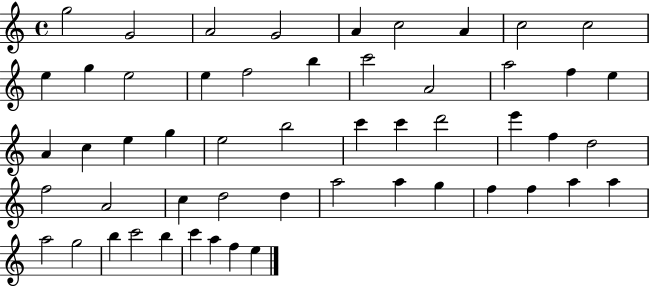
{
  \clef treble
  \time 4/4
  \defaultTimeSignature
  \key c \major
  g''2 g'2 | a'2 g'2 | a'4 c''2 a'4 | c''2 c''2 | \break e''4 g''4 e''2 | e''4 f''2 b''4 | c'''2 a'2 | a''2 f''4 e''4 | \break a'4 c''4 e''4 g''4 | e''2 b''2 | c'''4 c'''4 d'''2 | e'''4 f''4 d''2 | \break f''2 a'2 | c''4 d''2 d''4 | a''2 a''4 g''4 | f''4 f''4 a''4 a''4 | \break a''2 g''2 | b''4 c'''2 b''4 | c'''4 a''4 f''4 e''4 | \bar "|."
}